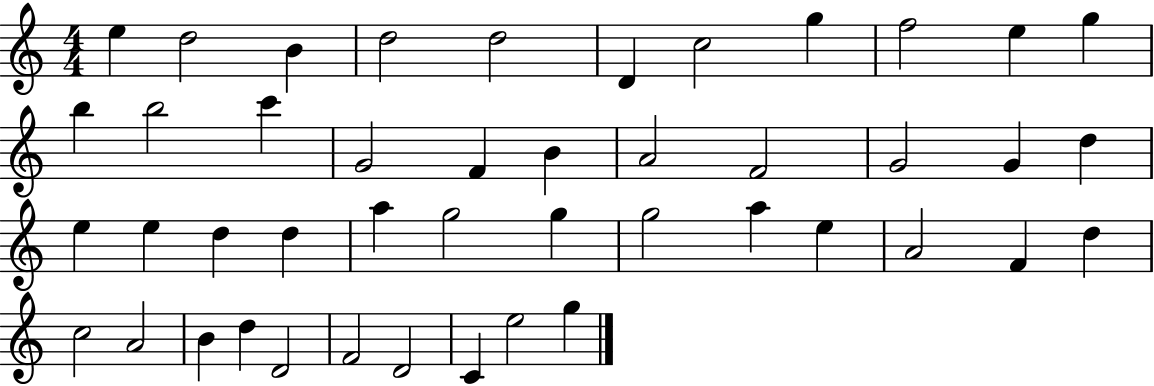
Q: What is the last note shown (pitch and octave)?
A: G5